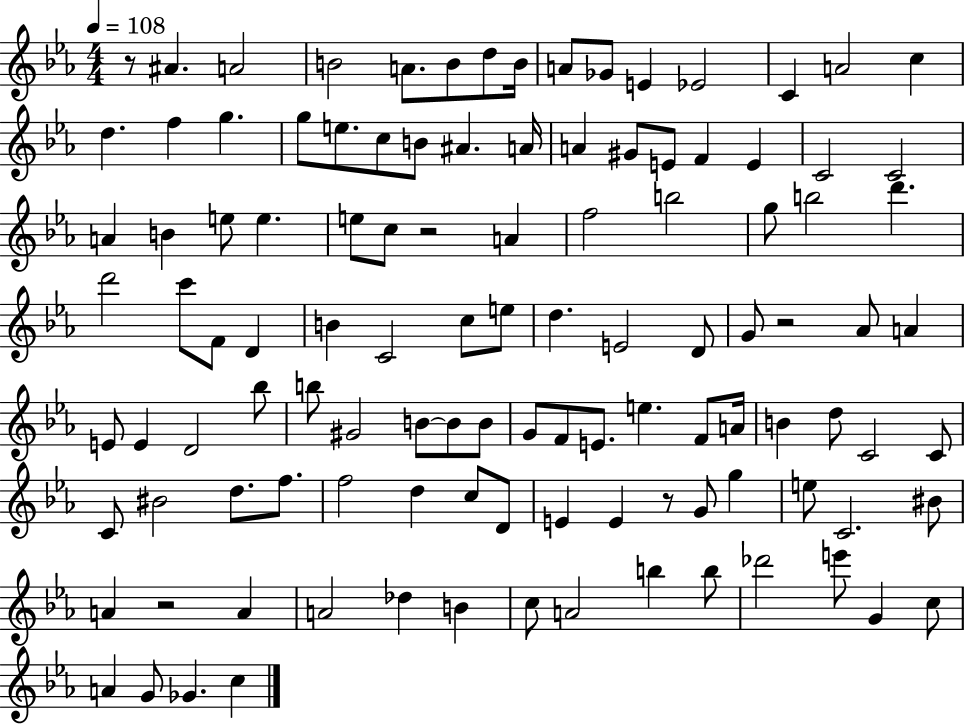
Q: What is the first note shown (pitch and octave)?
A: A#4